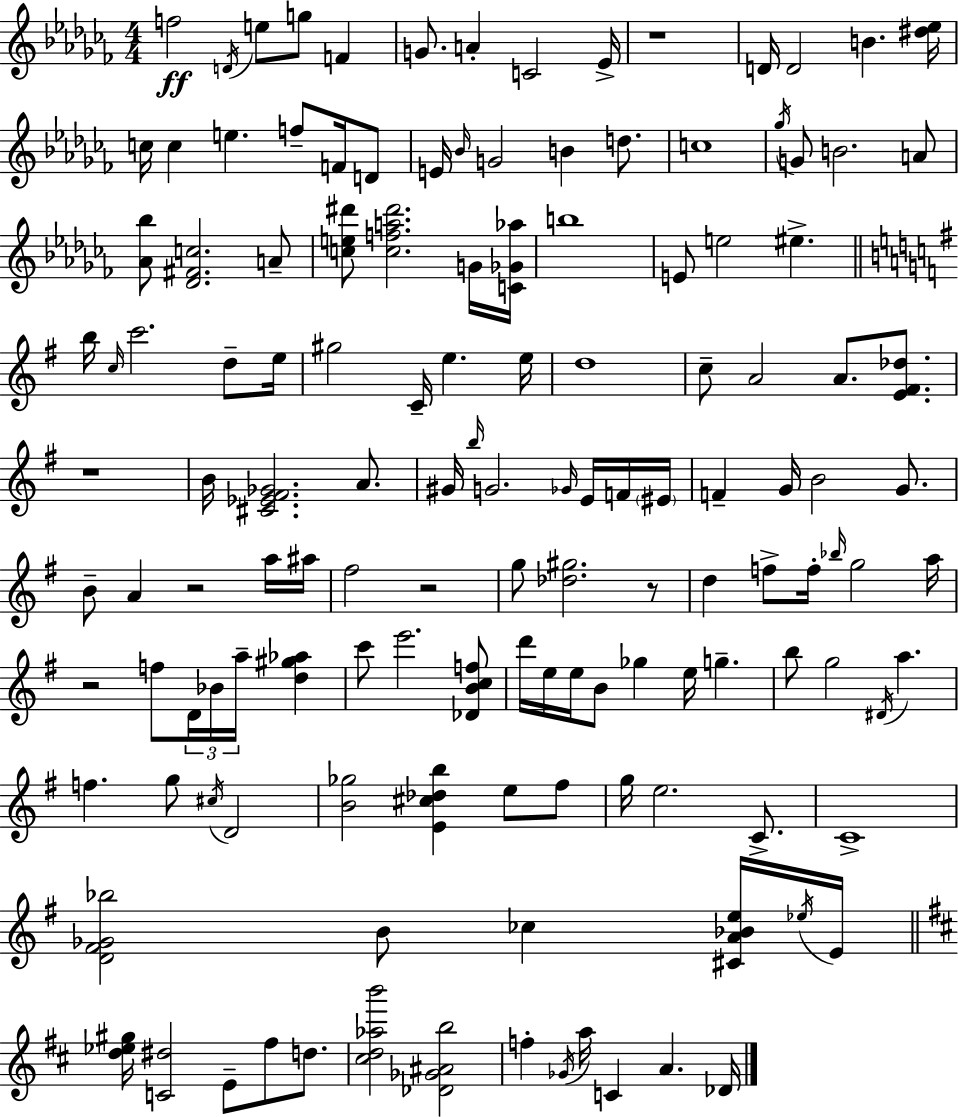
F5/h {D4/s} E5/e G5/e F4/q G4/e. A4/q C4/h Eb4/s R/w D4/s D4/h B4/q. [D#5,Eb5]/s C5/s C5/q E5/q. F5/e F4/s D4/e E4/s {Bb4/s} G4/h B4/q D5/e. C5/w {Gb5/s} G4/e B4/h. A4/e [Ab4,Bb5]/e [Db4,F#4,C5]/h. A4/e [C5,E5,D#6]/e [C5,F5,A5,D#6]/h. G4/s [C4,Gb4,Ab5]/s B5/w E4/e E5/h E#5/q. B5/s {C5/s} C6/h. D5/e E5/s G#5/h C4/s E5/q. E5/s D5/w C5/e A4/h A4/e. [E4,F#4,Db5]/e. R/w B4/s [C#4,Eb4,F#4,Gb4]/h. A4/e. G#4/s {B5/s} G4/h. {Gb4/s} E4/s F4/s E#4/s F4/q G4/s B4/h G4/e. B4/e A4/q R/h A5/s A#5/s F#5/h R/h G5/e [Db5,G#5]/h. R/e D5/q F5/e F5/s {Bb5/s} G5/h A5/s R/h F5/e 3(D4/s Bb4/s A5/s) [D5,G#5,Ab5]/q C6/e E6/h. [Db4,B4,C5,F5]/e D6/s E5/s E5/s B4/e Gb5/q E5/s G5/q. B5/e G5/h {D#4/s} A5/q. F5/q. G5/e {C#5/s} D4/h [B4,Gb5]/h [E4,C#5,Db5,B5]/q E5/e F#5/e G5/s E5/h. C4/e. C4/w [D4,F#4,Gb4,Bb5]/h B4/e Cb5/q [C#4,A4,Bb4,E5]/s {Eb5/s} E4/s [D5,Eb5,G#5]/s [C4,D#5]/h E4/e F#5/e D5/e. [C#5,D5,Ab5,B6]/h [Db4,Gb4,A#4,B5]/h F5/q {Gb4/s} A5/s C4/q A4/q. Db4/s